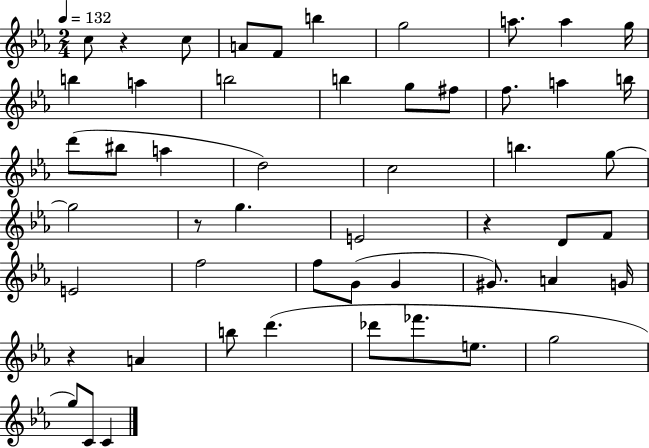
C5/e R/q C5/e A4/e F4/e B5/q G5/h A5/e. A5/q G5/s B5/q A5/q B5/h B5/q G5/e F#5/e F5/e. A5/q B5/s D6/e B#5/e A5/q D5/h C5/h B5/q. G5/e G5/h R/e G5/q. E4/h R/q D4/e F4/e E4/h F5/h F5/e G4/e G4/q G#4/e. A4/q G4/s R/q A4/q B5/e D6/q. Db6/e Fb6/e. E5/e. G5/h G5/e C4/e C4/q